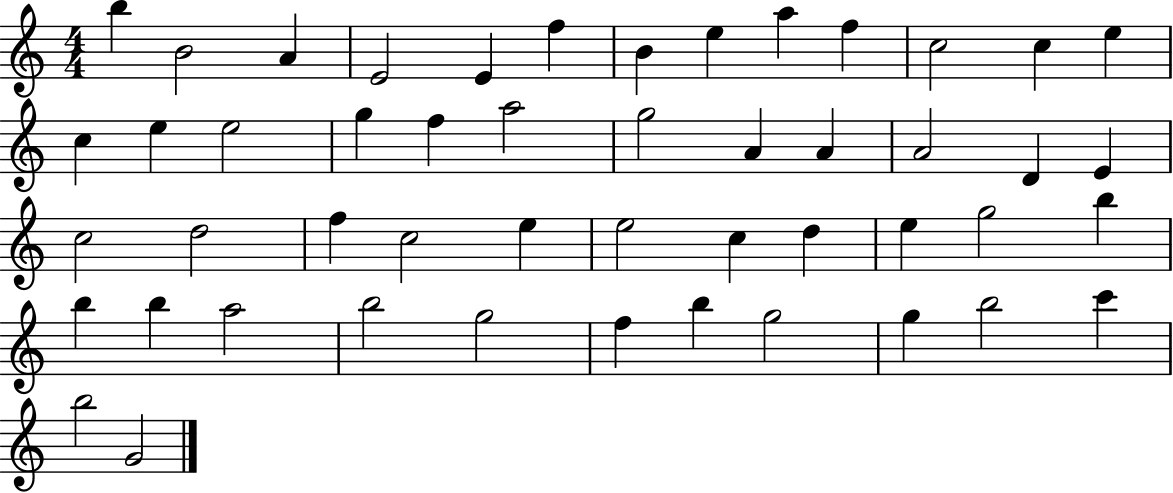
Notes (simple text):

B5/q B4/h A4/q E4/h E4/q F5/q B4/q E5/q A5/q F5/q C5/h C5/q E5/q C5/q E5/q E5/h G5/q F5/q A5/h G5/h A4/q A4/q A4/h D4/q E4/q C5/h D5/h F5/q C5/h E5/q E5/h C5/q D5/q E5/q G5/h B5/q B5/q B5/q A5/h B5/h G5/h F5/q B5/q G5/h G5/q B5/h C6/q B5/h G4/h